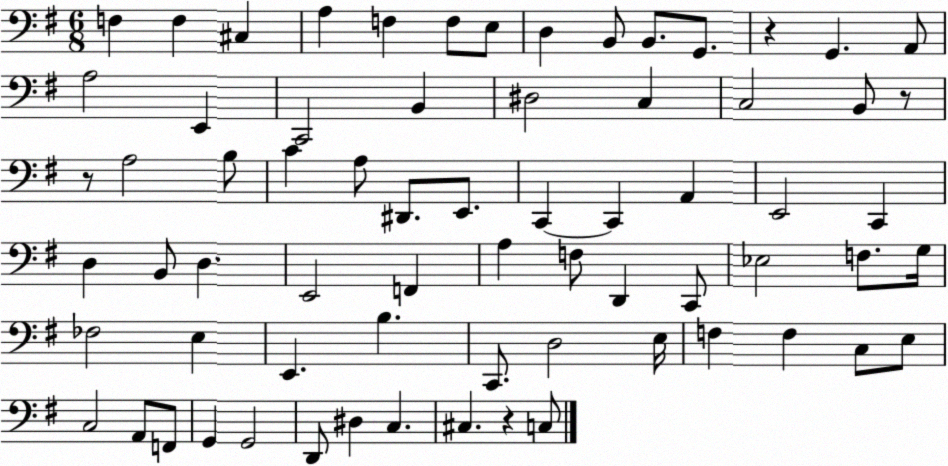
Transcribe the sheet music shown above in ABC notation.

X:1
T:
M:6/8
L:1/8
K:G clef=bass
=F,2 =F,2 ^C,2 | A,2 =F,2 =F, E, | D,2 B,, B,,3/2 G,,3/2 | z2 G,,3 A,, |
A,4 E,,2 | C,,4 B,,2 | ^D,4 C,2 | C,4 B,, z |
z A,4 B, | C2 A, ^D,,3/2 E,,3/2 | C,,2- C,,2 A,,2 | E,,4 C,,2 |
D,2 B,, D,3 | E,,4 =F,,2 | A,2 =F, D,,2 C,, | _E,4 =F,3/2 G,/2 |
_F,4 E,2 | E,,3 B,3 | C,,3/2 D,4 E,/2 | =F,2 =F,2 C, E, |
C,4 A,, =F,, | G,,2 G,,4 | D,, ^D,2 C,3 | ^C,3 z2 =C, |]